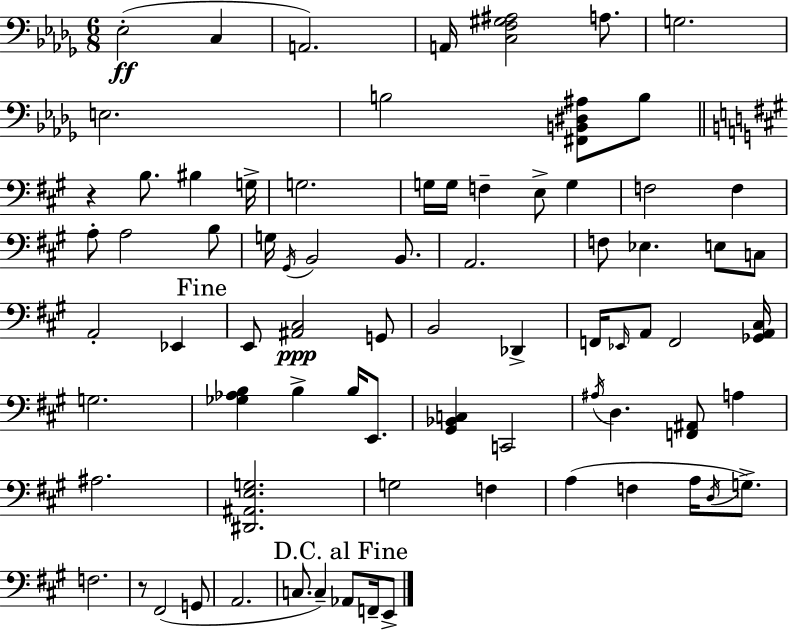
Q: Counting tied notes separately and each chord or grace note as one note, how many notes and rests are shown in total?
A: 77